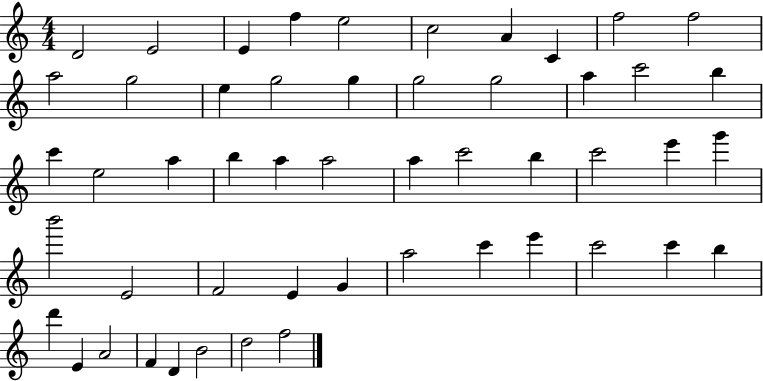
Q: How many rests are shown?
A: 0